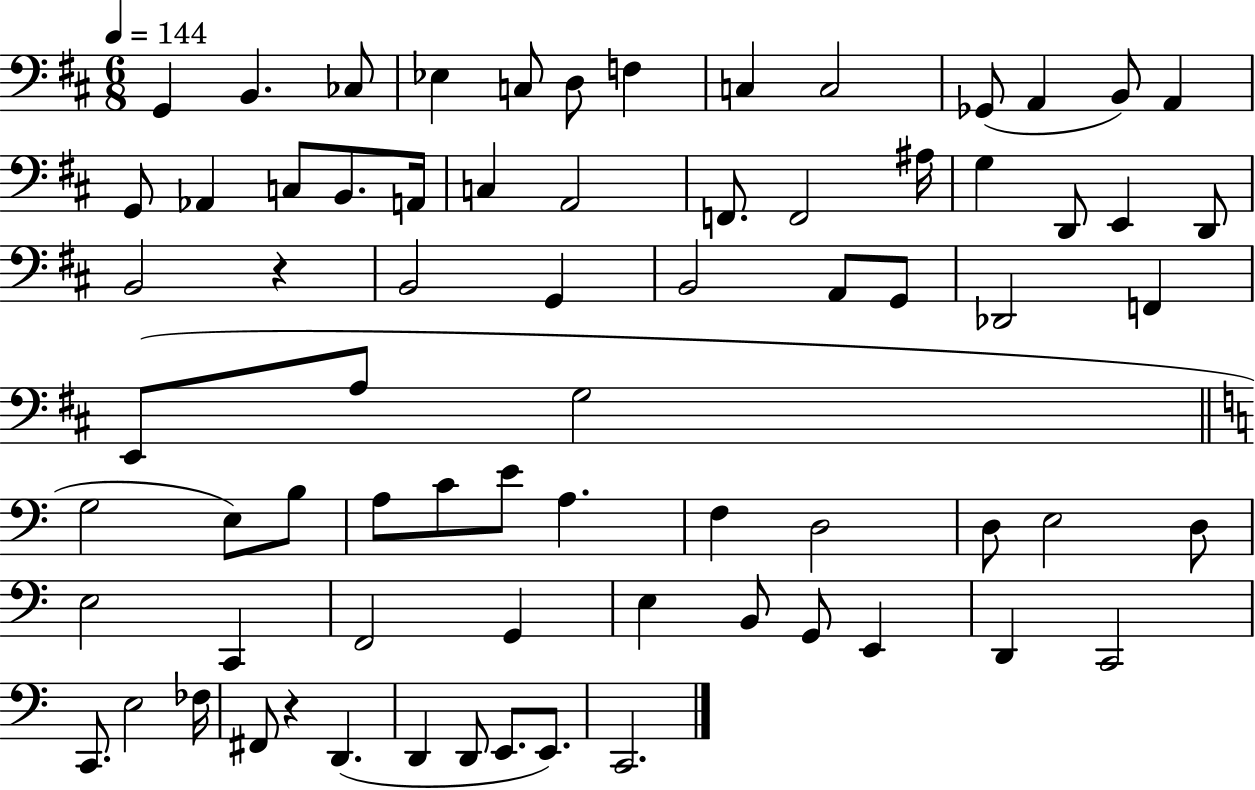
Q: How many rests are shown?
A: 2